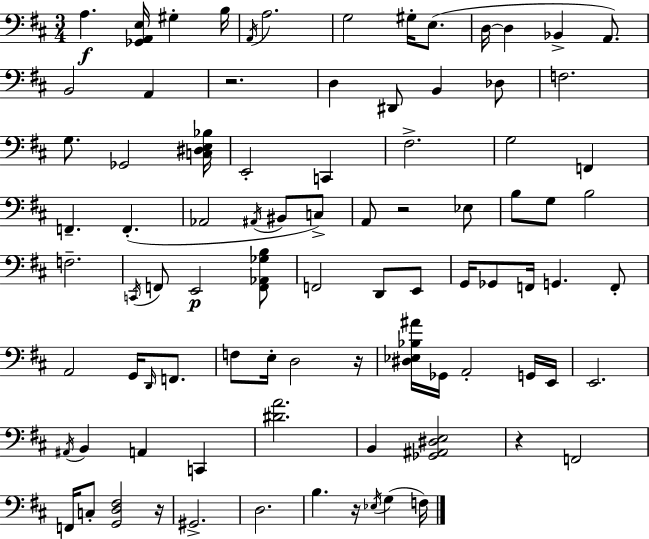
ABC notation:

X:1
T:
M:3/4
L:1/8
K:D clef=bass
!f!A,3 [_G,,A,,E,]/2 .^G,2 B,/2 | {/A,,/2} A,6 | G,4 .^G,/2 (E,3/2 | D,/2- D,2 !accent!_B,,2 A,,3/2) |
B,,4 A,,2 | z6 | D,2 ^D,, B,,2 _D, | =F,6 |
G,3/2 _G,,4 [=C,^D,E,_B,]/2 | .E,,4 =C,,2 | !accent!F,6 | G,4 =F,,2 |
!tenuto!=F,,3 (.=F,,3 | _A,,4 {/^A,,/2} ^B,, !accent!=C,) | A,, z4 _E, | B, G, B,4 |
!tenuto!=F,6 | {/=C,,/2} =F,, !p!E,,4 [=F,,_A,,_G,B,] | =F,,4 D,, E,, | G,,/2 _G,, =F,,/2 =G,,3 .=F,, |
A,,4 G,,/2 {D,,/2} =F,,3/2 | =F, .E,/2 D,4 z/2 | [^D,_E,_B,^A]/2 _G,,/2 .=A,,4 =G,,/2 =E,,/2 | E,,6 |
{/^A,,/2} B,,2 =A,,2 =C,,2 | [^DA]6 | B,,2 [_G,,^A,,^D,E,]4 | z2 =F,,4 |
=F,,/2 .=C, [G,,D,^F,]4 z/2 | !accent!^G,,6 | D,6 | B,3 z/2 {/_E,/2} (G,2 =F,/2) |]